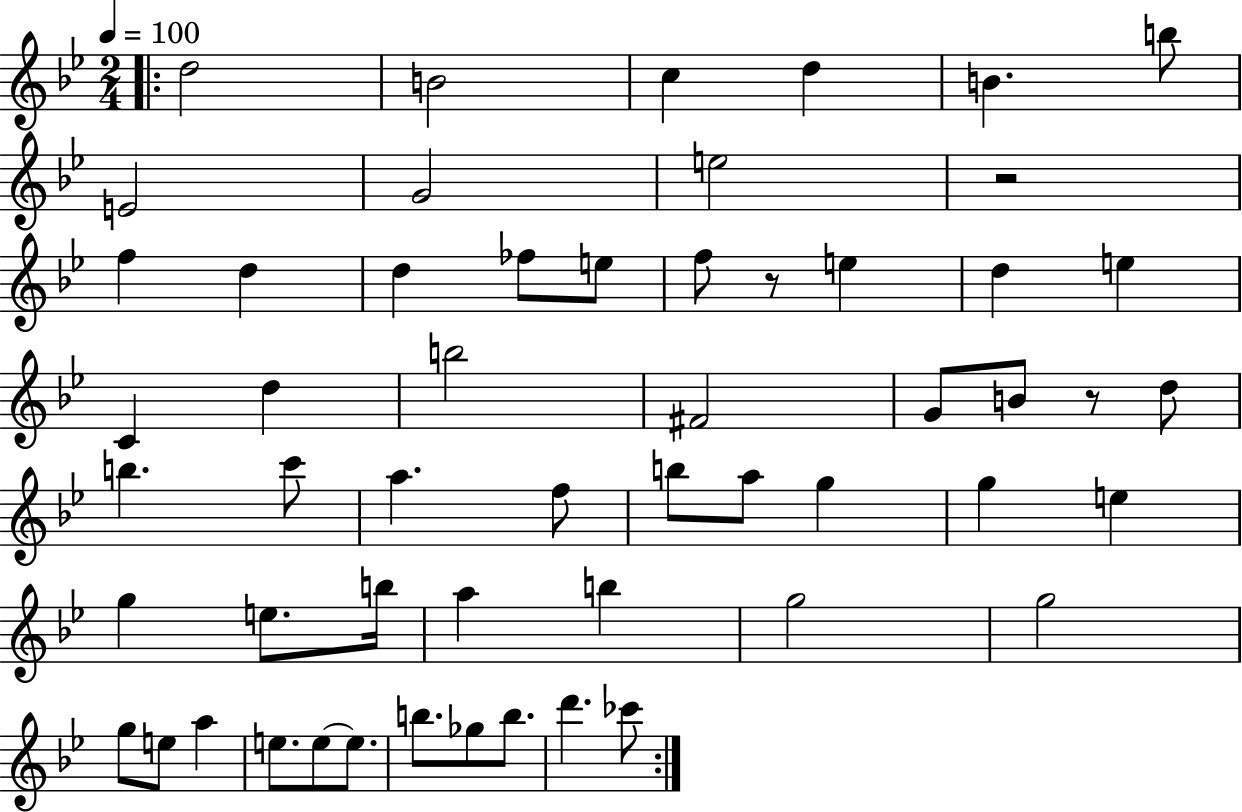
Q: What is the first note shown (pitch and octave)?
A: D5